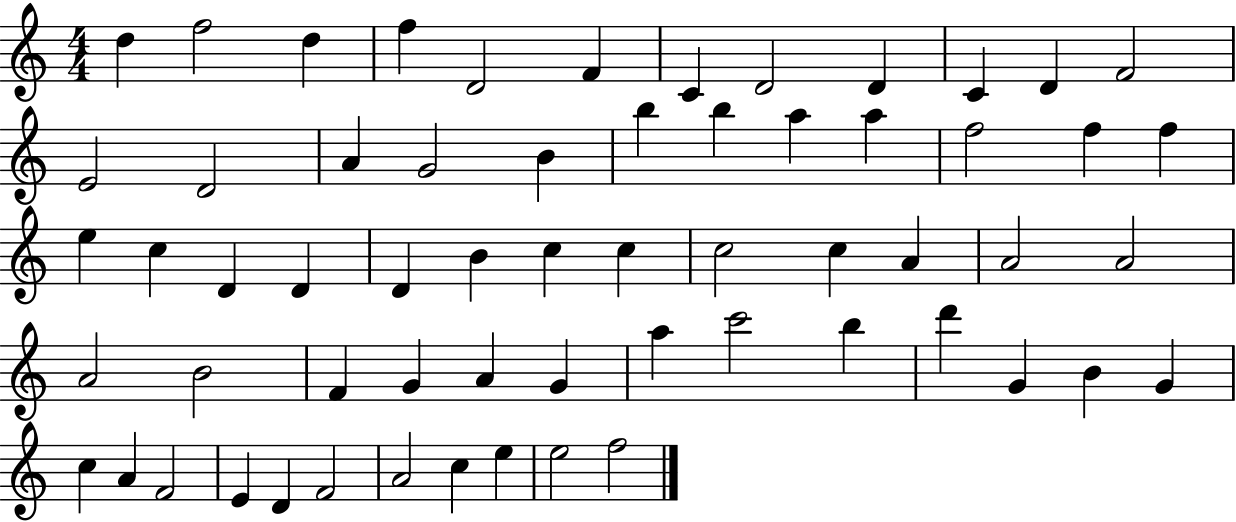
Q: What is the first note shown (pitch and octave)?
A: D5